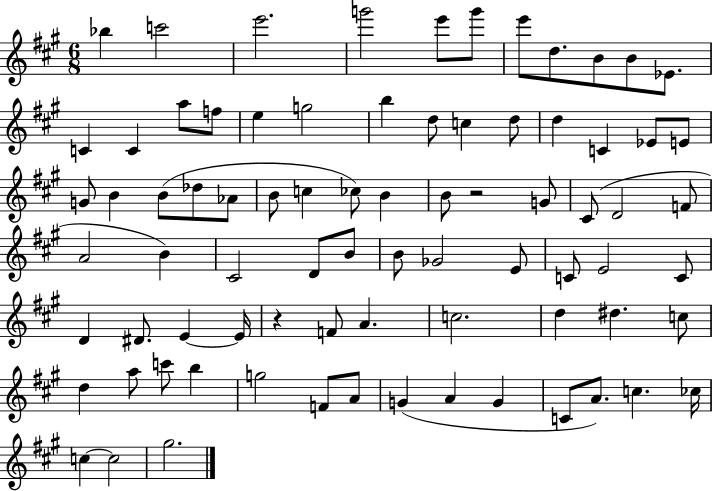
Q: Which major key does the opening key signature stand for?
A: A major